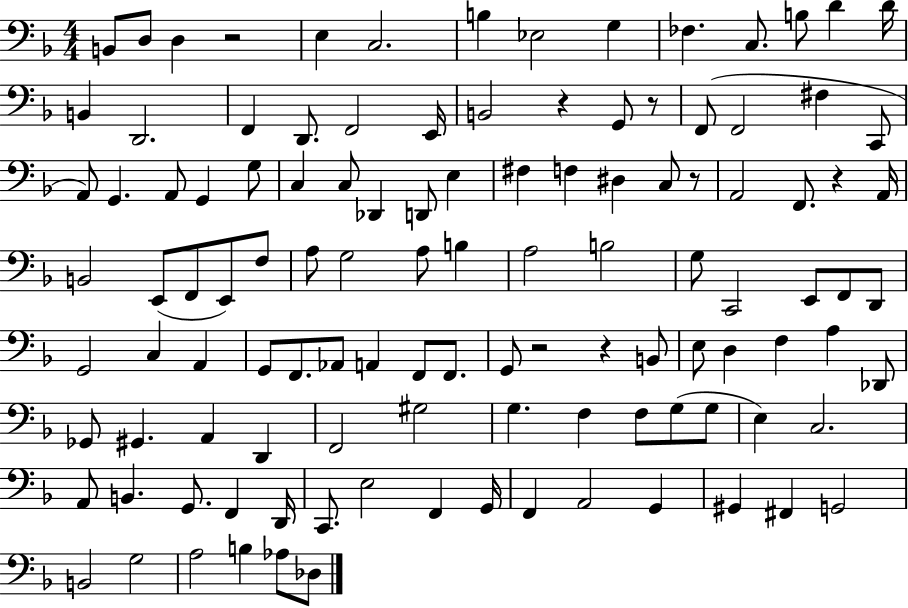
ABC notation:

X:1
T:
M:4/4
L:1/8
K:F clef=bass
=B,, D, D,2 z4 | E,2 C,6 | =B,2 _E,4 G,2 | _F,3 C,3/2 =B, D2 D/2 |
=B,,2 D,,6 | F,,2 D,,3/2 F,,4 E,,/2 | =B,,4 z2 G,, z | (F,, F,,4 ^F,2 C,, |
A,,) G,,3 A,, G,,2 G, | C,2 C, _D,,2 =D,, E,2 | ^F,2 =F,2 ^D,2 C, z | A,,4 F,,3/2 z2 A,,/2 |
=B,,4 (E,, F,, E,,) F, | A, G,4 A, =B,2 | A,4 =B,4 | G, C,,4 E,, F,, D,, |
G,,4 C,2 A,,2 | G,, F,,3/2 _A,, =A,,2 F,, F,,3/2 | G,, z4 z2 =B,, | E, D,2 F,2 A,2 _D,, |
_G,, ^G,,3 A,,2 D,,2 | F,,4 ^G,4 | G,3 F,2 F, (G, G, | E,2) C,6 |
A,, =B,,3 G,,3/2 F,,2 D,,/2 | C,,3/2 E,4 F,,2 G,,/2 | F,,2 A,,4 G,,2 | ^G,,2 ^F,,2 =G,,4 |
=B,,4 G,4 | A,4 =B,2 _A, _D, |]